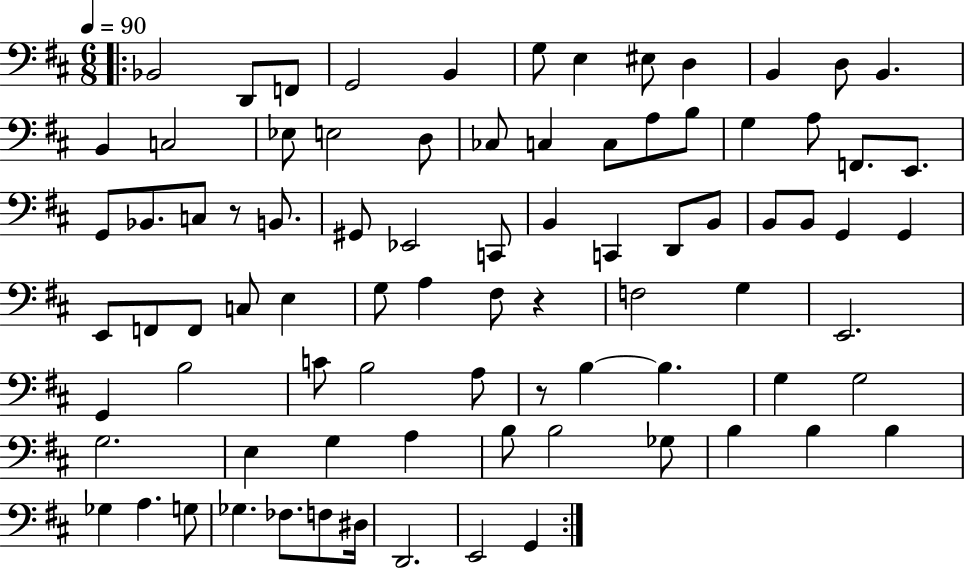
Bb2/h D2/e F2/e G2/h B2/q G3/e E3/q E#3/e D3/q B2/q D3/e B2/q. B2/q C3/h Eb3/e E3/h D3/e Cb3/e C3/q C3/e A3/e B3/e G3/q A3/e F2/e. E2/e. G2/e Bb2/e. C3/e R/e B2/e. G#2/e Eb2/h C2/e B2/q C2/q D2/e B2/e B2/e B2/e G2/q G2/q E2/e F2/e F2/e C3/e E3/q G3/e A3/q F#3/e R/q F3/h G3/q E2/h. G2/q B3/h C4/e B3/h A3/e R/e B3/q B3/q. G3/q G3/h G3/h. E3/q G3/q A3/q B3/e B3/h Gb3/e B3/q B3/q B3/q Gb3/q A3/q. G3/e Gb3/q. Fb3/e. F3/e D#3/s D2/h. E2/h G2/q